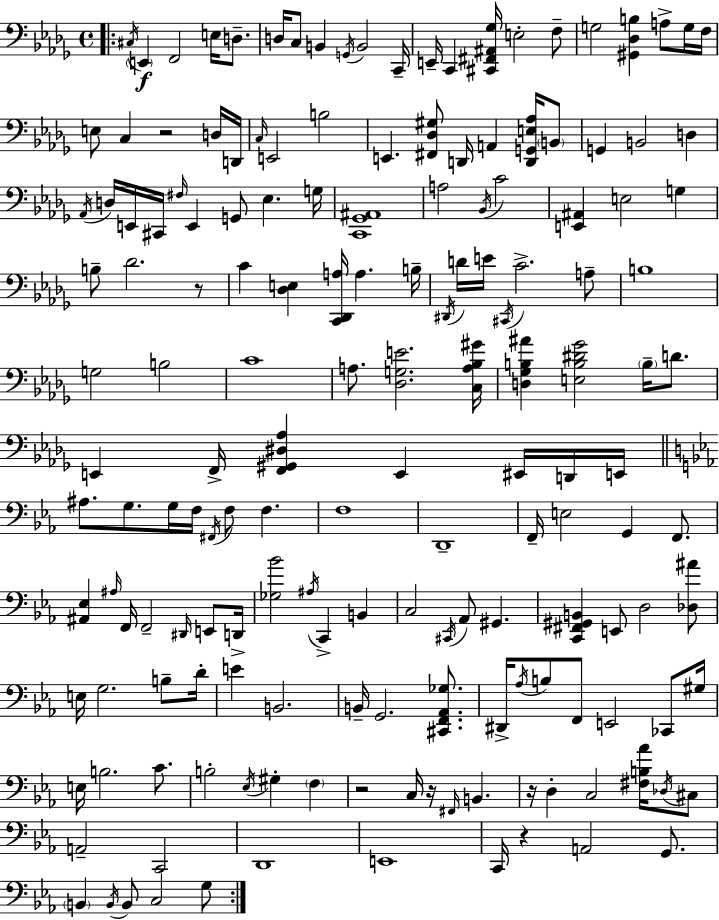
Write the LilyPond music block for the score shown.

{
  \clef bass
  \time 4/4
  \defaultTimeSignature
  \key bes \minor
  \repeat volta 2 { \bar ".|:" \acciaccatura { cis16 }\f \parenthesize e,4 f,2 e16 d8.-- | d16 c8 b,4 \acciaccatura { g,16 } b,2 c,16-- | e,16-- c,4 <cis, fis, ais, ges>16 e2-. f8-- | g2 <gis, des b>4 a8-> g16 f16 | \break e8 c4 r2 d16 d,16 | \grace { c16 } e,2 b2 | e,4. <fis, des gis>8 d,16 a,4 <d, g, e aes>16 \parenthesize b,8 | g,4 b,2 d4 | \break \acciaccatura { aes,16 } d16 e,16 cis,16 \grace { fis16 } e,4 g,8 ees4. g16 | <c, ges, ais,>1 | a2 \acciaccatura { bes,16 } c'2 | <e, ais,>4 e2 g4 | \break b8-- des'2. r8 | c'4 <des e>4 <c, des, a>16 a4. b16-- | \acciaccatura { dis,16 } d'16 e'16 \acciaccatura { cis,16 } c'2.-> a8-- | b1 | \break g2 b2 | c'1 | a8. <des g e'>2. <c a bes gis'>16 | <d ges b ais'>4 <e b dis' ges'>2 \parenthesize b16-- d'8. | \break e,4 f,16-> <f, gis, dis aes>4 e,4 eis,16 d,16 e,16 | \bar "||" \break \key c \minor ais8. g8. g16 f16 \acciaccatura { fis,16 } f8 f4. | f1 | d,1-- | f,16-- e2 g,4 f,8. | \break <ais, ees>4 \grace { ais16 } f,16 f,2-- \grace { dis,16 } e,8 d,16-> | <ges bes'>2 \acciaccatura { ais16 } c,4-> b,4 | c2 \acciaccatura { cis,16 } aes,8 gis,4. | <c, fis, gis, b,>4 e,8 d2 <des ais'>8 | \break e16 g2. b8-- d'16-. | e'4 b,2. | b,16-- g,2. <cis, f, aes, ges>8. | dis,16-> \acciaccatura { aes16 } b8 f,8 e,2 ces,8 gis16 | \break e16 b2. c'8. | b2-. \acciaccatura { ees16 } gis4-. \parenthesize f4 | r2 c16 r16 \grace { fis,16 } b,4. | r16 d4-. c2 <fis b aes'>16 \acciaccatura { des16 } cis8 | \break a,2-- c,2 | d,1 | e,1 | c,16 r4 a,2 g,8. | \break \parenthesize b,4 \acciaccatura { b,16 } b,8 c2 g8 | }
}